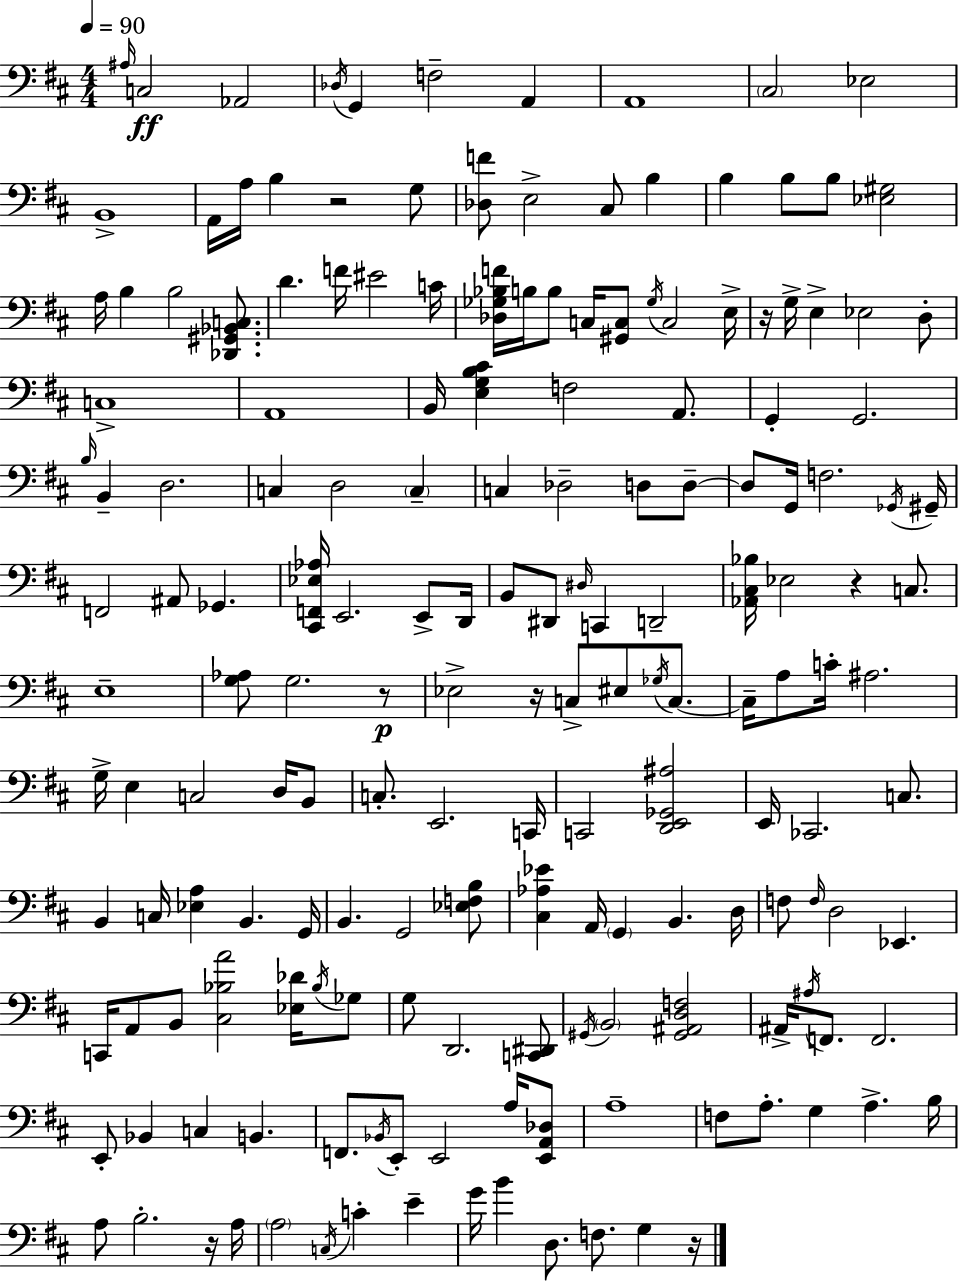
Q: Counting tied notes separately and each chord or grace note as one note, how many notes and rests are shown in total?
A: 175